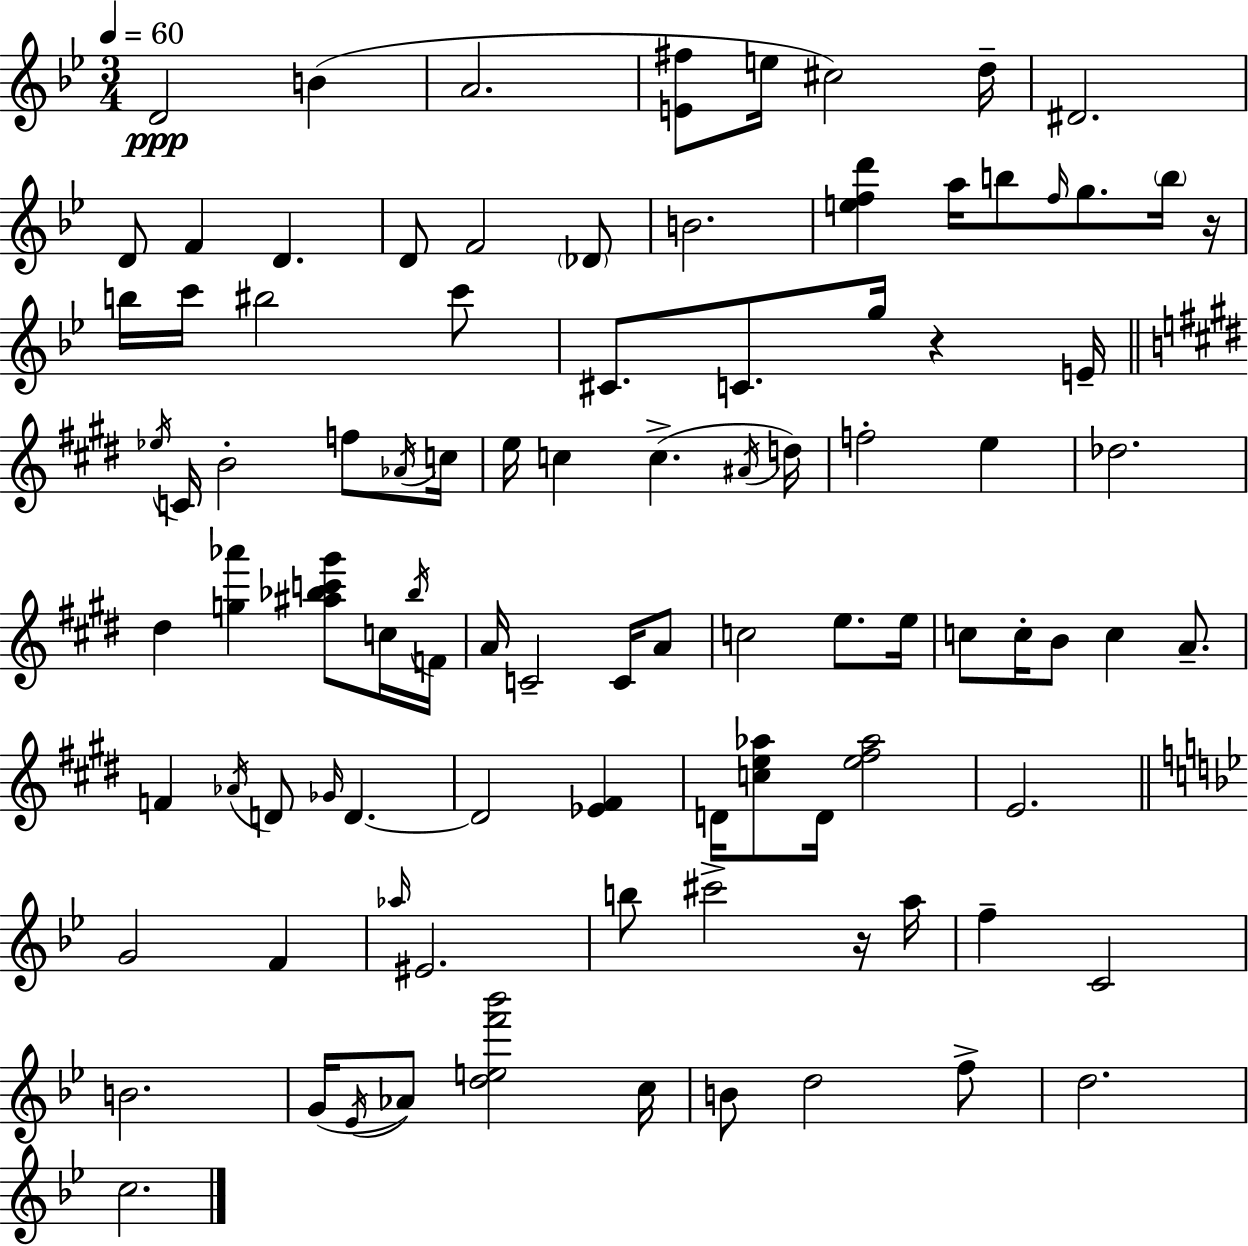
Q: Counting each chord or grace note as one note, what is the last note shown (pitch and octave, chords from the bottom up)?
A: C5